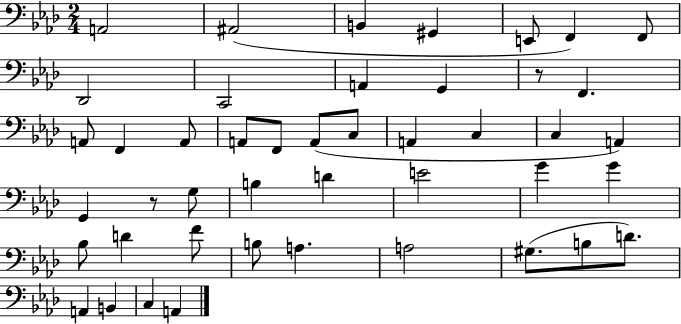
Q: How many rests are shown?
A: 2